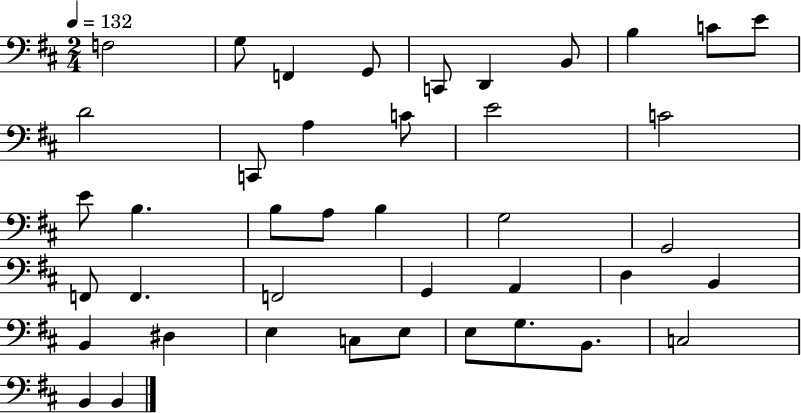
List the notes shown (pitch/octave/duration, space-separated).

F3/h G3/e F2/q G2/e C2/e D2/q B2/e B3/q C4/e E4/e D4/h C2/e A3/q C4/e E4/h C4/h E4/e B3/q. B3/e A3/e B3/q G3/h G2/h F2/e F2/q. F2/h G2/q A2/q D3/q B2/q B2/q D#3/q E3/q C3/e E3/e E3/e G3/e. B2/e. C3/h B2/q B2/q